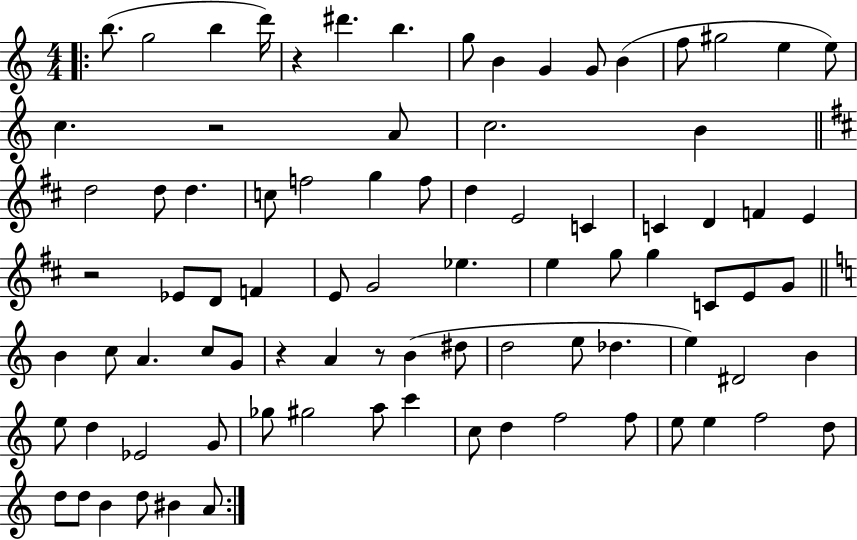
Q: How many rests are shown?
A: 5